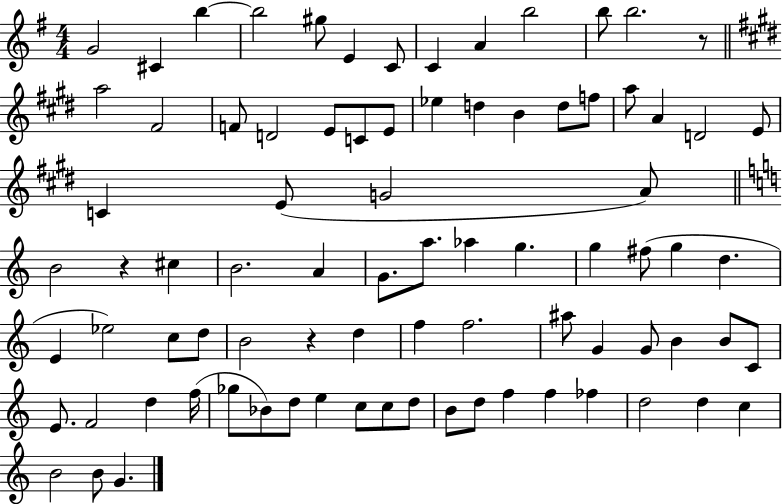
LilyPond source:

{
  \clef treble
  \numericTimeSignature
  \time 4/4
  \key g \major
  g'2 cis'4 b''4~ | b''2 gis''8 e'4 c'8 | c'4 a'4 b''2 | b''8 b''2. r8 | \break \bar "||" \break \key e \major a''2 fis'2 | f'8 d'2 e'8 c'8 e'8 | ees''4 d''4 b'4 d''8 f''8 | a''8 a'4 d'2 e'8 | \break c'4 e'8( g'2 a'8) | \bar "||" \break \key a \minor b'2 r4 cis''4 | b'2. a'4 | g'8. a''8. aes''4 g''4. | g''4 fis''8( g''4 d''4. | \break e'4 ees''2) c''8 d''8 | b'2 r4 d''4 | f''4 f''2. | ais''8 g'4 g'8 b'4 b'8 c'8 | \break e'8. f'2 d''4 f''16( | ges''8 bes'8) d''8 e''4 c''8 c''8 d''8 | b'8 d''8 f''4 f''4 fes''4 | d''2 d''4 c''4 | \break b'2 b'8 g'4. | \bar "|."
}